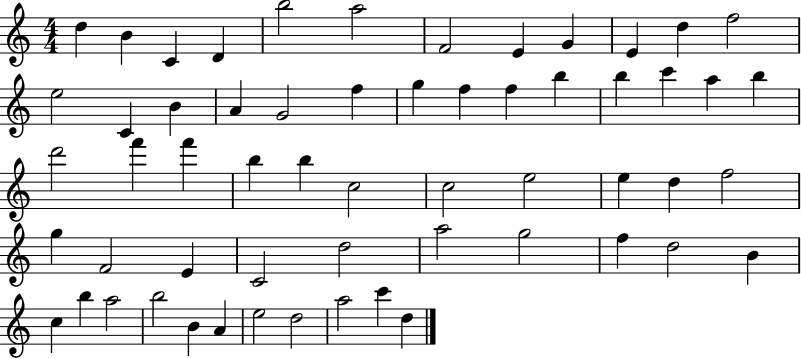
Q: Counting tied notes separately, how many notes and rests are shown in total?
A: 58